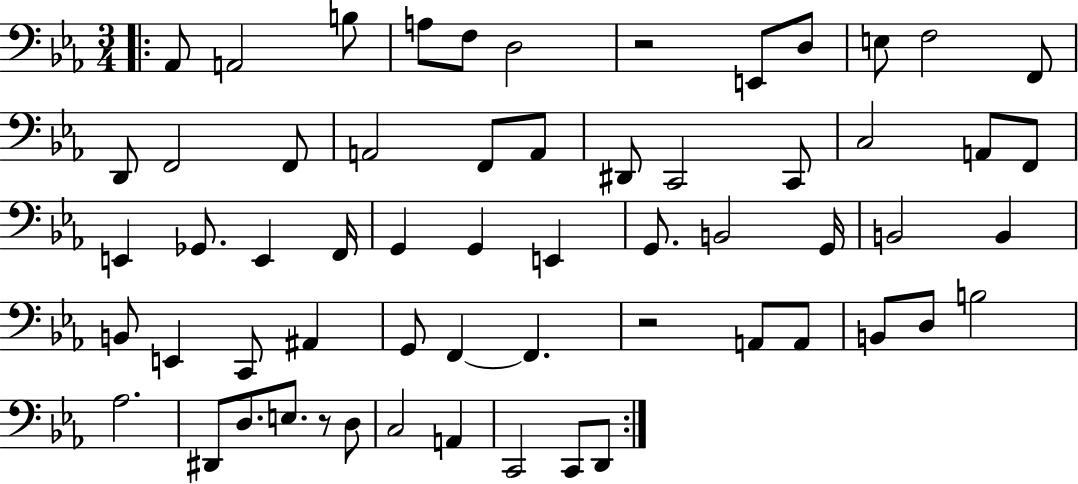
{
  \clef bass
  \numericTimeSignature
  \time 3/4
  \key ees \major
  \repeat volta 2 { \bar ".|:" aes,8 a,2 b8 | a8 f8 d2 | r2 e,8 d8 | e8 f2 f,8 | \break d,8 f,2 f,8 | a,2 f,8 a,8 | dis,8 c,2 c,8 | c2 a,8 f,8 | \break e,4 ges,8. e,4 f,16 | g,4 g,4 e,4 | g,8. b,2 g,16 | b,2 b,4 | \break b,8 e,4 c,8 ais,4 | g,8 f,4~ f,4. | r2 a,8 a,8 | b,8 d8 b2 | \break aes2. | dis,8 d8. e8. r8 d8 | c2 a,4 | c,2 c,8 d,8 | \break }
}